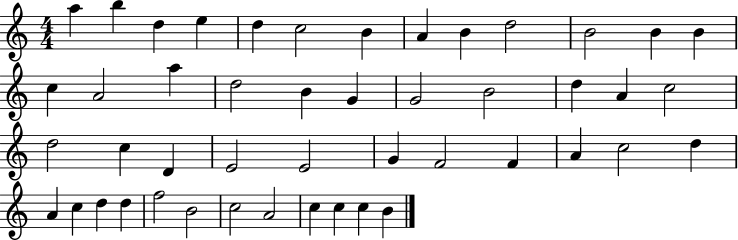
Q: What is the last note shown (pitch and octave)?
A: B4